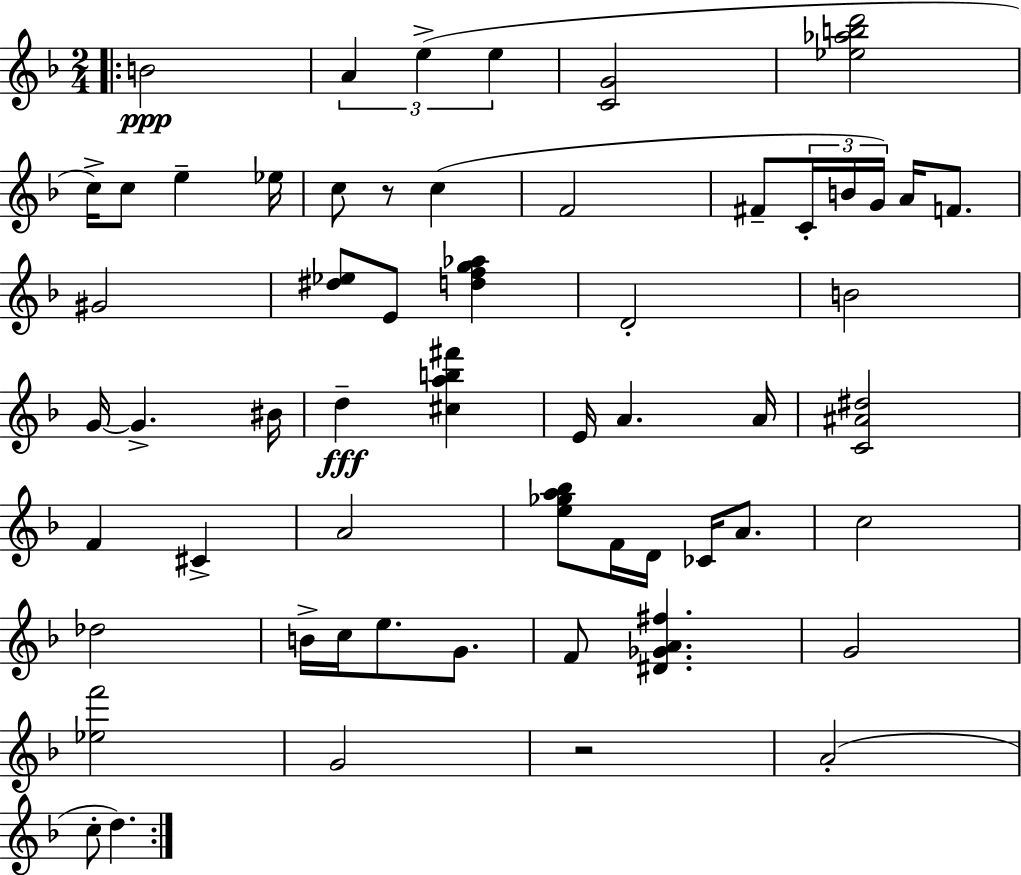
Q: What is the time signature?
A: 2/4